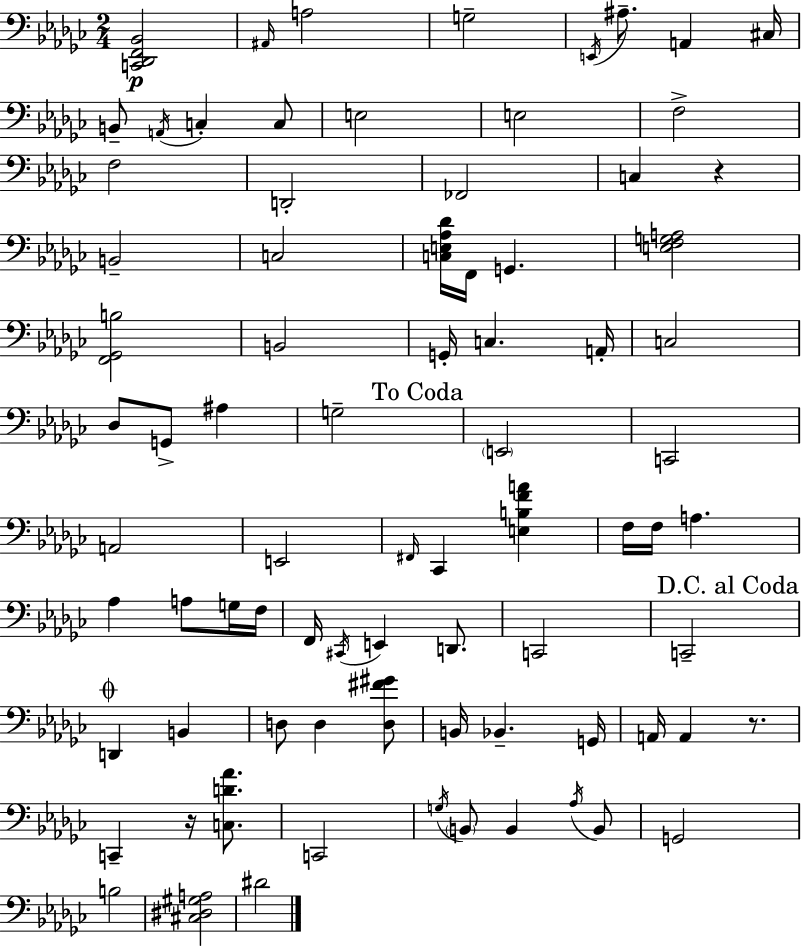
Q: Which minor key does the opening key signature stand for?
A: Eb minor